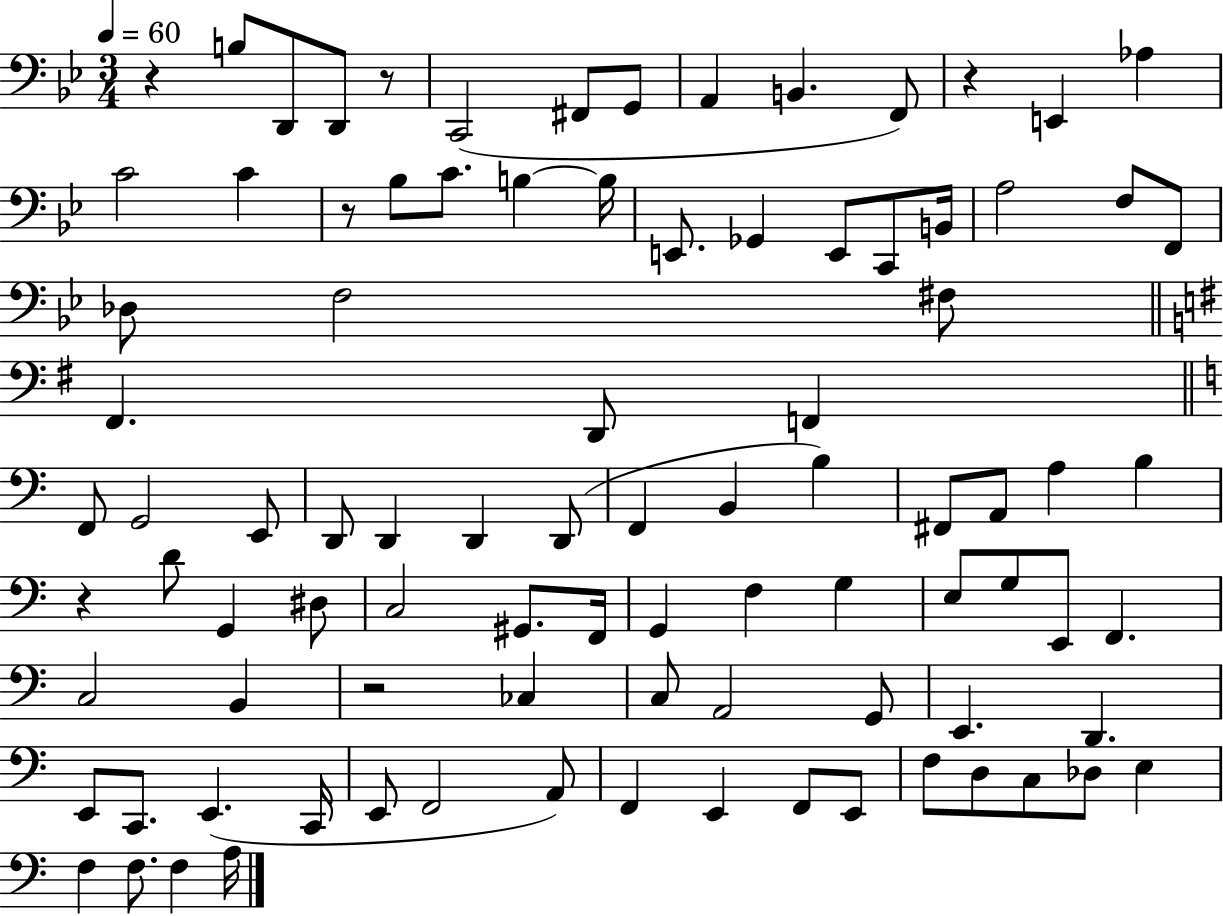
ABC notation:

X:1
T:
M:3/4
L:1/8
Q:1/4=60
K:Bb clef=bass
z2 =B, D,, D,, z | (C,,4 ^F,, G,, | A,,2 =B,,3 F,,) | z2 =E,,2 _A,2 |
C4 C2 | z B, C3/2 =B,2- =B,/2 | =E,,3/2 _G,,2 =E,, C,, =B,,/2 | A,4 F, F,, |
_D, F,4 ^F, ||
K:Em clef=bass
F,,3 D,, =F,,2 ||
K:C clef=bass
F,, G,,4 E,, | D,, D,,2 D,,2 (D,, | F,,2 B,,2 B,2) | ^F,, A,, A,2 B,2 |
z2 D G,,2 ^D, | C,4 ^G,,3/2 F,,/2 | G,,2 F,2 G,2 | E, G, E,, F,,3 |
C,4 B,,2 | z4 _C,2 | C, A,,4 G,, | E,,3 D,,3 |
E,, C,,3/2 (E,,3 C,,/2 | E,, F,,4 A,,) | F,,2 E,,2 F,, E,, | F, D, C, _D, E,2 |
F,2 F,3/2 F,2 A,/2 |]